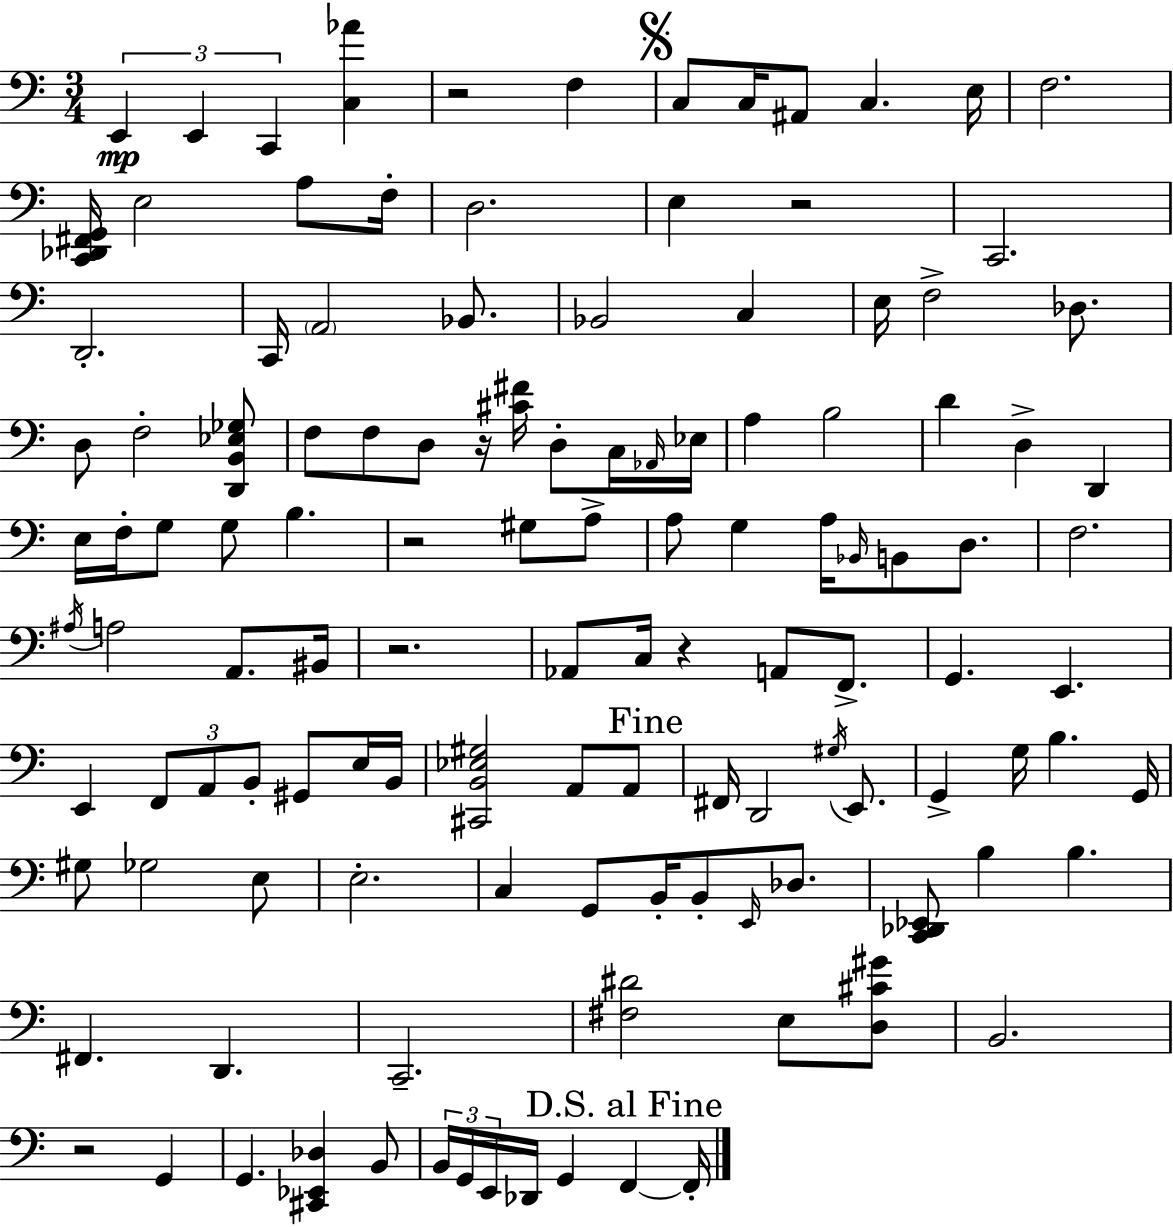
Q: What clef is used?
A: bass